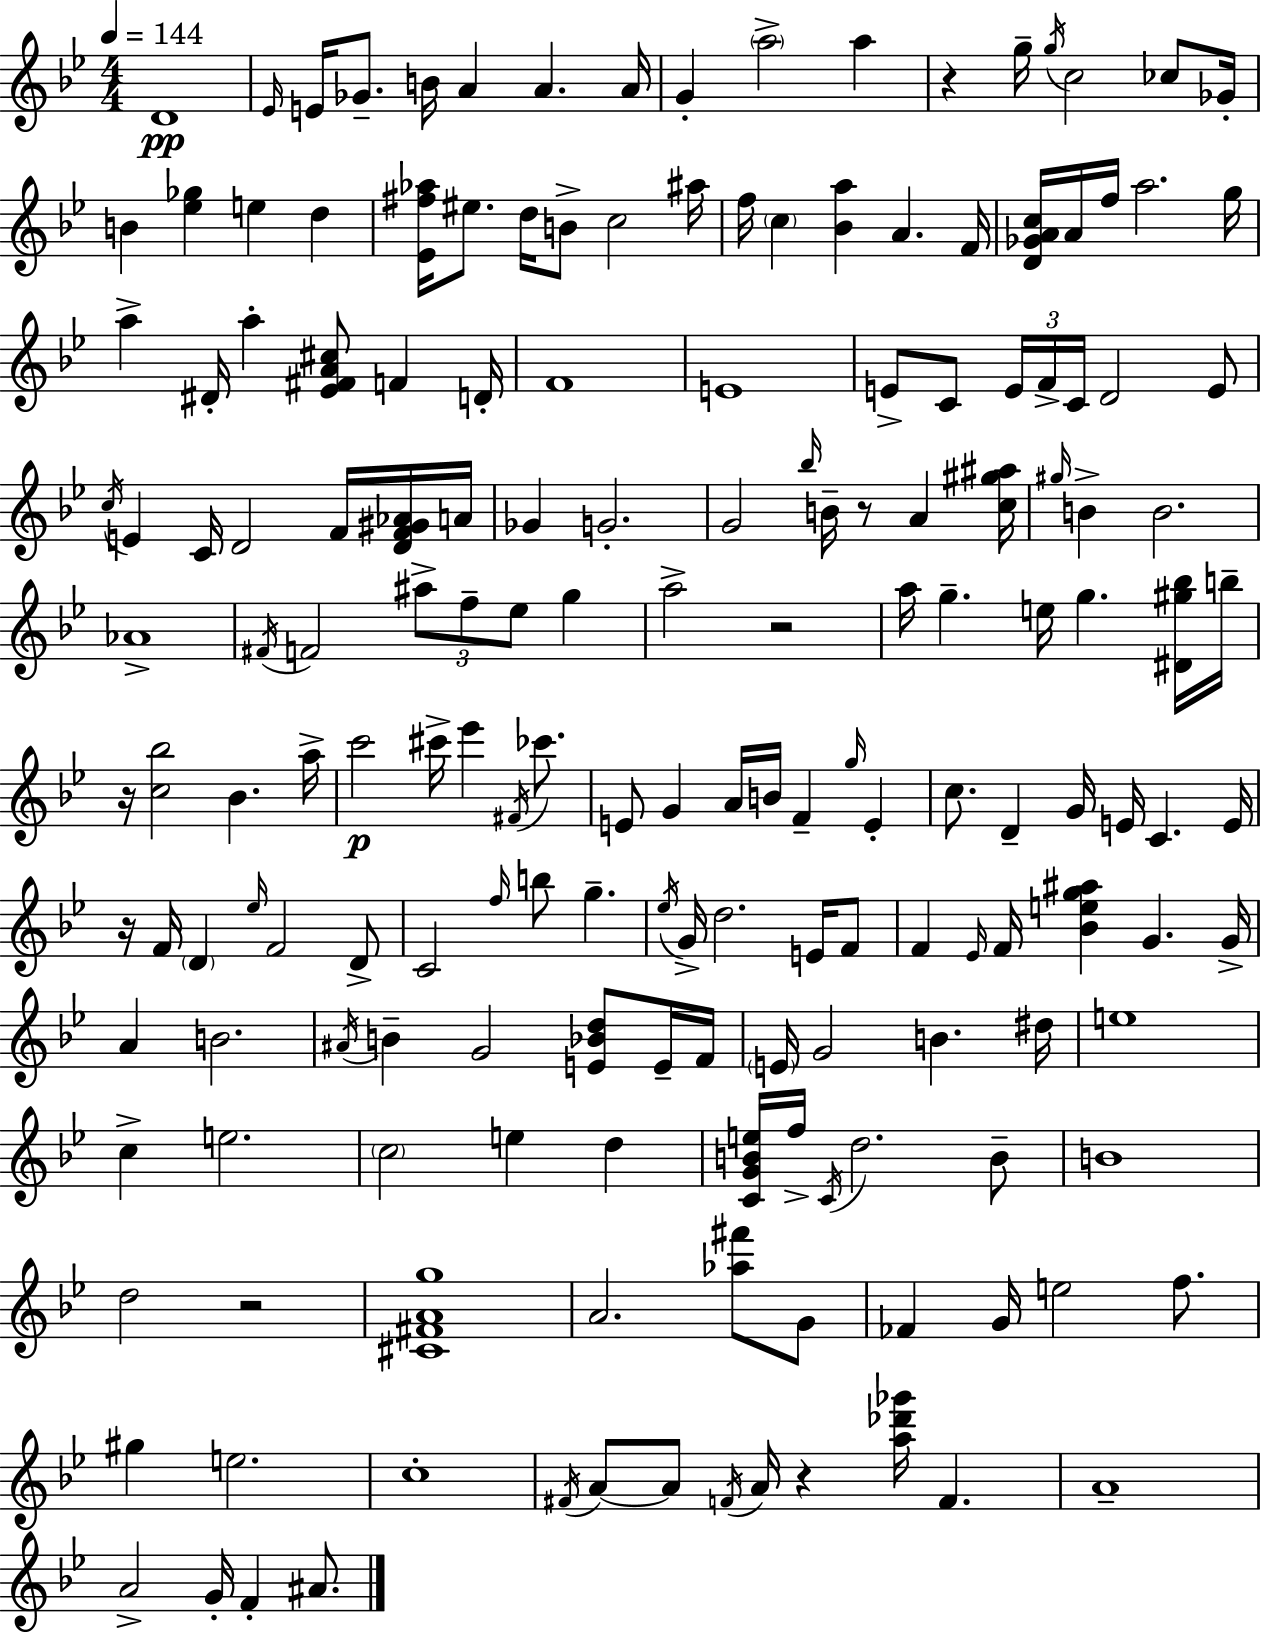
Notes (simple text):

D4/w {Eb4/s} E4/s Gb4/e. B4/s A4/q A4/q. A4/s G4/q A5/h A5/q R/q G5/s {G5/s} C5/h Cb5/e Gb4/s B4/q [Eb5,Gb5]/q E5/q D5/q [Eb4,F#5,Ab5]/s E#5/e. D5/s B4/e C5/h A#5/s F5/s C5/q [Bb4,A5]/q A4/q. F4/s [D4,Gb4,A4,C5]/s A4/s F5/s A5/h. G5/s A5/q D#4/s A5/q [Eb4,F#4,A4,C#5]/e F4/q D4/s F4/w E4/w E4/e C4/e 3(E4/s F4/s C4/s) D4/h E4/e {C5/s} E4/q C4/s D4/h F4/s [D4,F4,G#4,Ab4]/s A4/s Gb4/q G4/h. G4/h {Bb5/s} B4/s R/e A4/q [C5,G#5,A#5]/s {G#5/s} B4/q B4/h. Ab4/w {F#4/s} F4/h 3(A#5/e F5/e Eb5/e) G5/q A5/h R/h A5/s G5/q. E5/s G5/q. [D#4,G#5,Bb5]/s B5/s R/s [C5,Bb5]/h Bb4/q. A5/s C6/h C#6/s Eb6/q {F#4/s} Cb6/e. E4/e G4/q A4/s B4/s F4/q {G5/s} E4/q C5/e. D4/q G4/s E4/s C4/q. E4/s R/s F4/s D4/q {Eb5/s} F4/h D4/e C4/h {F5/s} B5/e G5/q. {Eb5/s} G4/s D5/h. E4/s F4/e F4/q {Eb4/s} F4/s [Bb4,E5,G5,A#5]/q G4/q. G4/s A4/q B4/h. {A#4/s} B4/q G4/h [E4,Bb4,D5]/e E4/s F4/s E4/s G4/h B4/q. D#5/s E5/w C5/q E5/h. C5/h E5/q D5/q [C4,G4,B4,E5]/s F5/s {C4/s} D5/h. B4/e B4/w D5/h R/h [C#4,F#4,A4,G5]/w A4/h. [Ab5,F#6]/e G4/e Fb4/q G4/s E5/h F5/e. G#5/q E5/h. C5/w {F#4/s} A4/e A4/e {F4/s} A4/s R/q [A5,Db6,Gb6]/s F4/q. A4/w A4/h G4/s F4/q A#4/e.